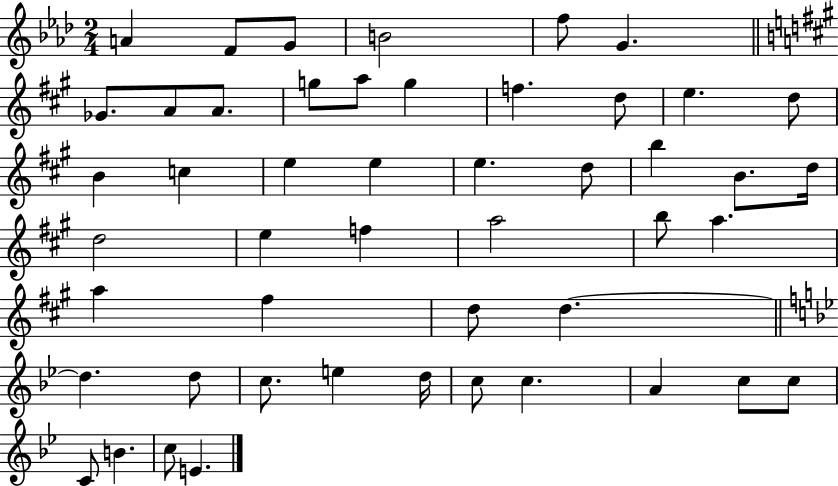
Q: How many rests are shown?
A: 0